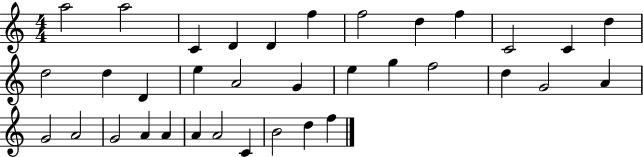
{
  \clef treble
  \numericTimeSignature
  \time 4/4
  \key c \major
  a''2 a''2 | c'4 d'4 d'4 f''4 | f''2 d''4 f''4 | c'2 c'4 d''4 | \break d''2 d''4 d'4 | e''4 a'2 g'4 | e''4 g''4 f''2 | d''4 g'2 a'4 | \break g'2 a'2 | g'2 a'4 a'4 | a'4 a'2 c'4 | b'2 d''4 f''4 | \break \bar "|."
}